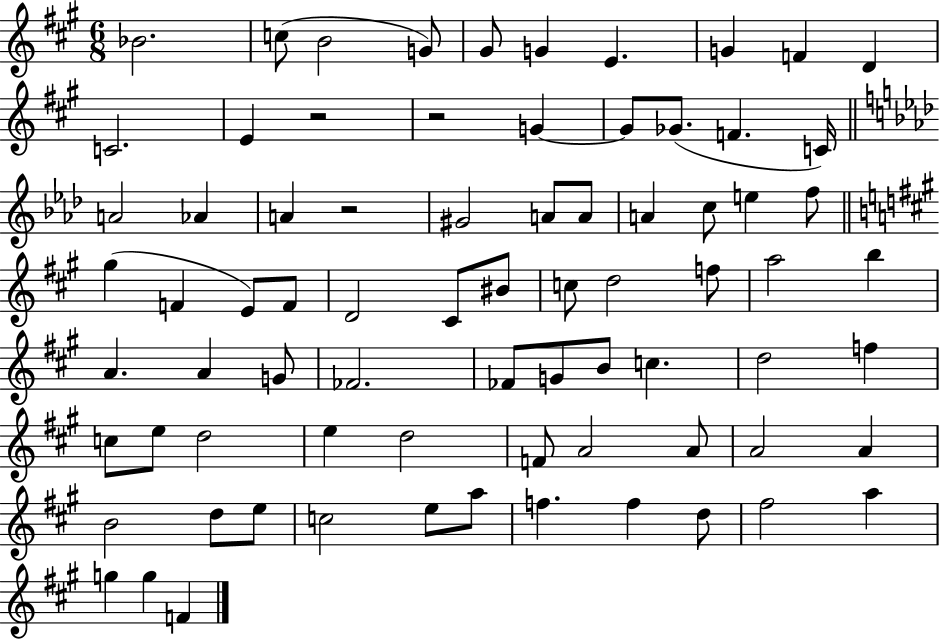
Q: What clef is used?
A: treble